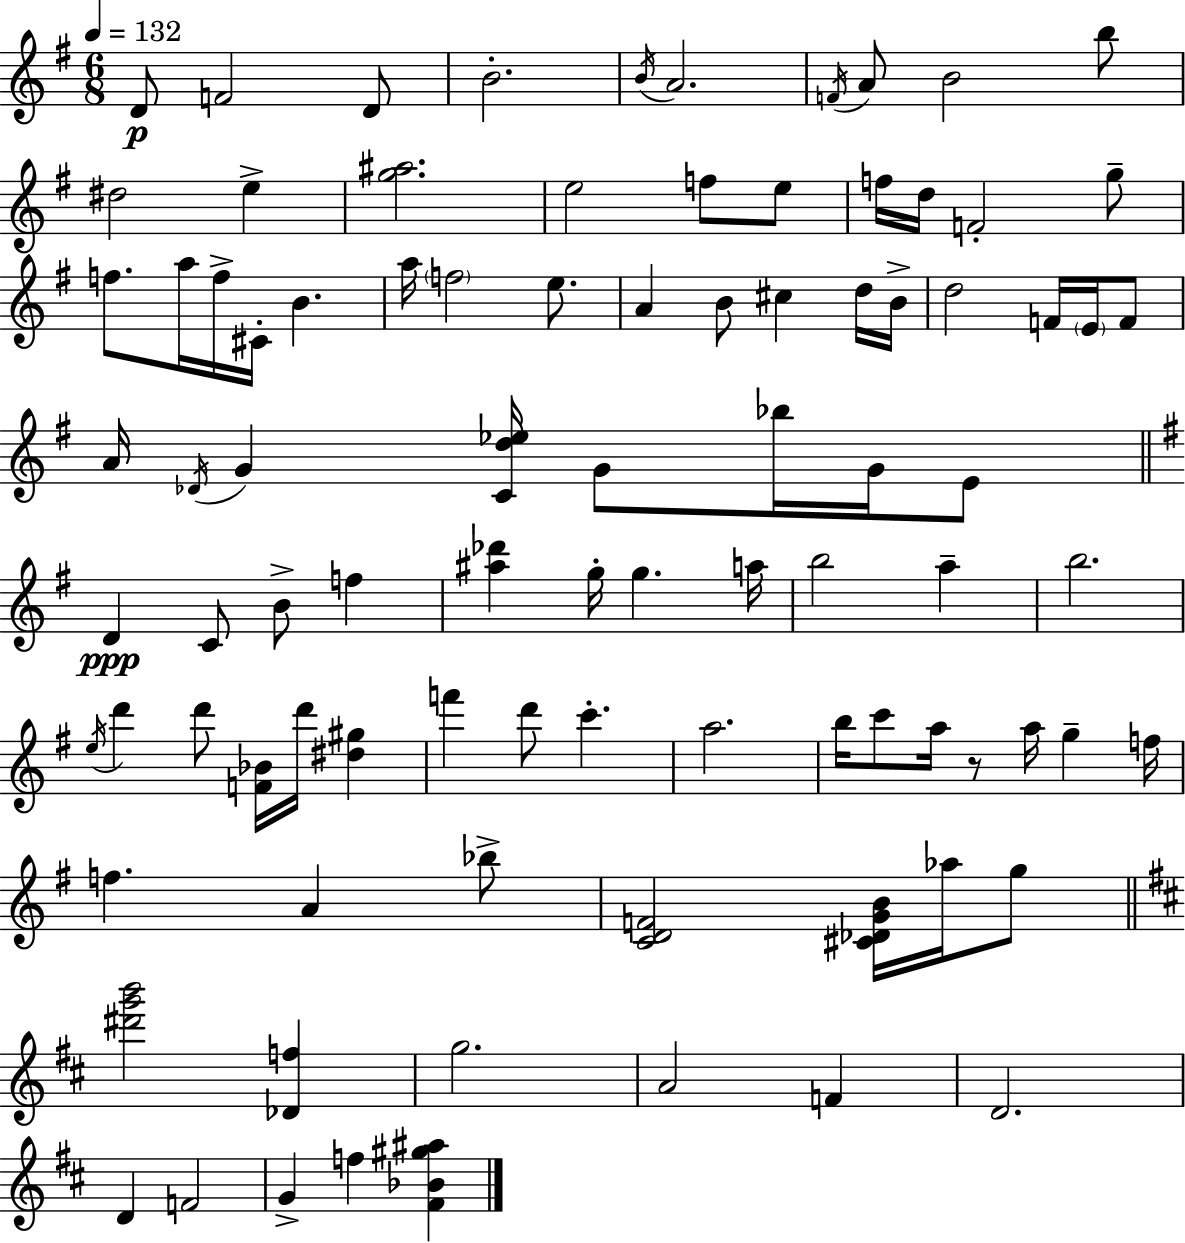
{
  \clef treble
  \numericTimeSignature
  \time 6/8
  \key e \minor
  \tempo 4 = 132
  d'8\p f'2 d'8 | b'2.-. | \acciaccatura { b'16 } a'2. | \acciaccatura { f'16 } a'8 b'2 b''8 | \break dis''2 e''4-> | <g'' ais''>2. | e''2 f''8 e''8 | f''16 d''16 f'2-. g''8-- | \break f''8. a''16 f''16-> cis'16-. b'4. | a''16 \parenthesize f''2 e''8. | a'4 b'8 cis''4 d''16 b'16-> | d''2 f'16 \parenthesize e'16 f'8 | \break a'16 \acciaccatura { des'16 } g'4 <c' d'' ees''>16 g'8 bes''16 g'16 e'8 | \bar "||" \break \key g \major d'4\ppp c'8 b'8-> f''4 | <ais'' des'''>4 g''16-. g''4. a''16 | b''2 a''4-- | b''2. | \break \acciaccatura { e''16 } d'''4 d'''8 <f' bes'>16 d'''16 <dis'' gis''>4 | f'''4 d'''8 c'''4.-. | a''2. | b''16 c'''8 a''16 r8 a''16 g''4-- f''16 | \break f''4. a'4 bes''8-> | <c' d' f'>2 <cis' des' g' b'>16 aes''16 g''8 | \bar "||" \break \key d \major <dis''' g''' b'''>2 <des' f''>4 | g''2. | a'2 f'4 | d'2. | \break d'4 f'2 | g'4-> f''4 <fis' bes' gis'' ais''>4 | \bar "|."
}